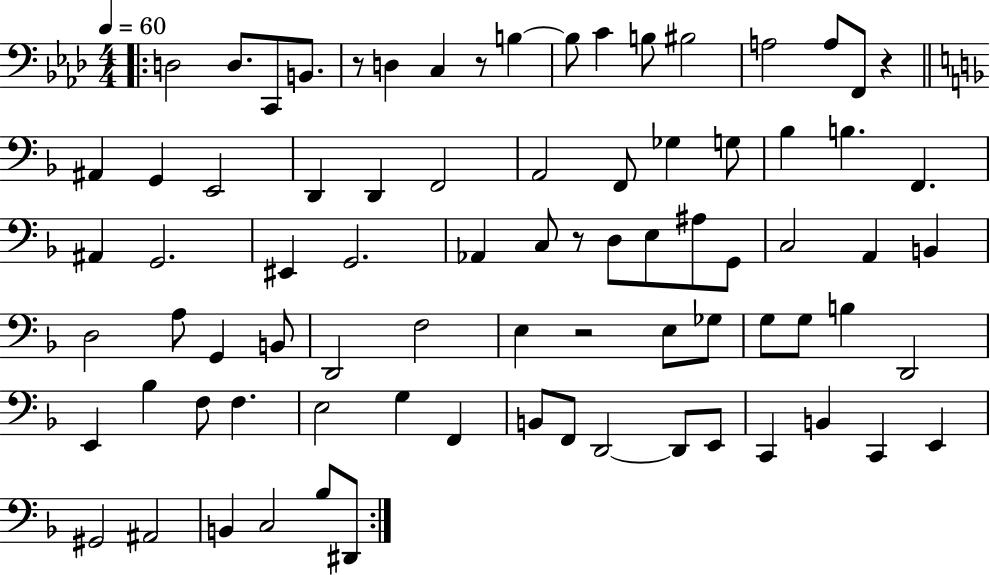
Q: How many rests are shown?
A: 5